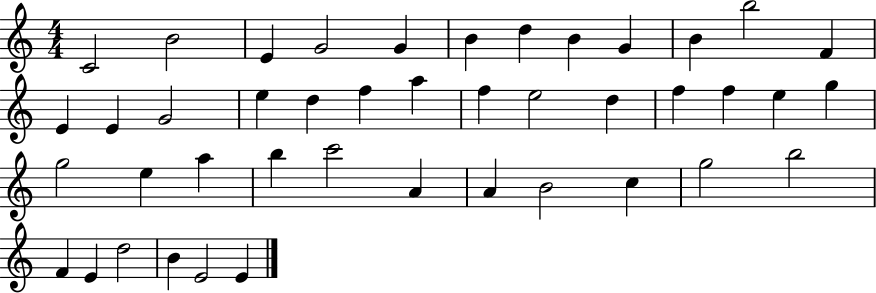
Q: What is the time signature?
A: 4/4